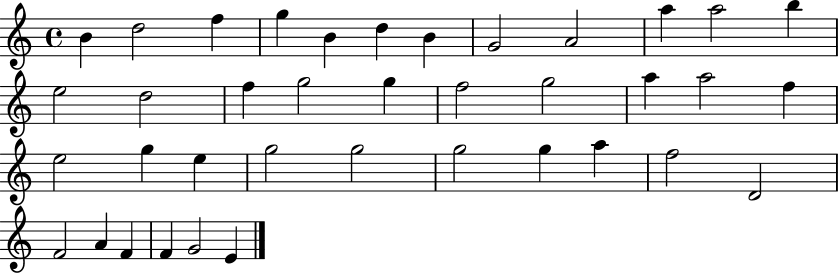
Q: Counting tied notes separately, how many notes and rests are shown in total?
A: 38